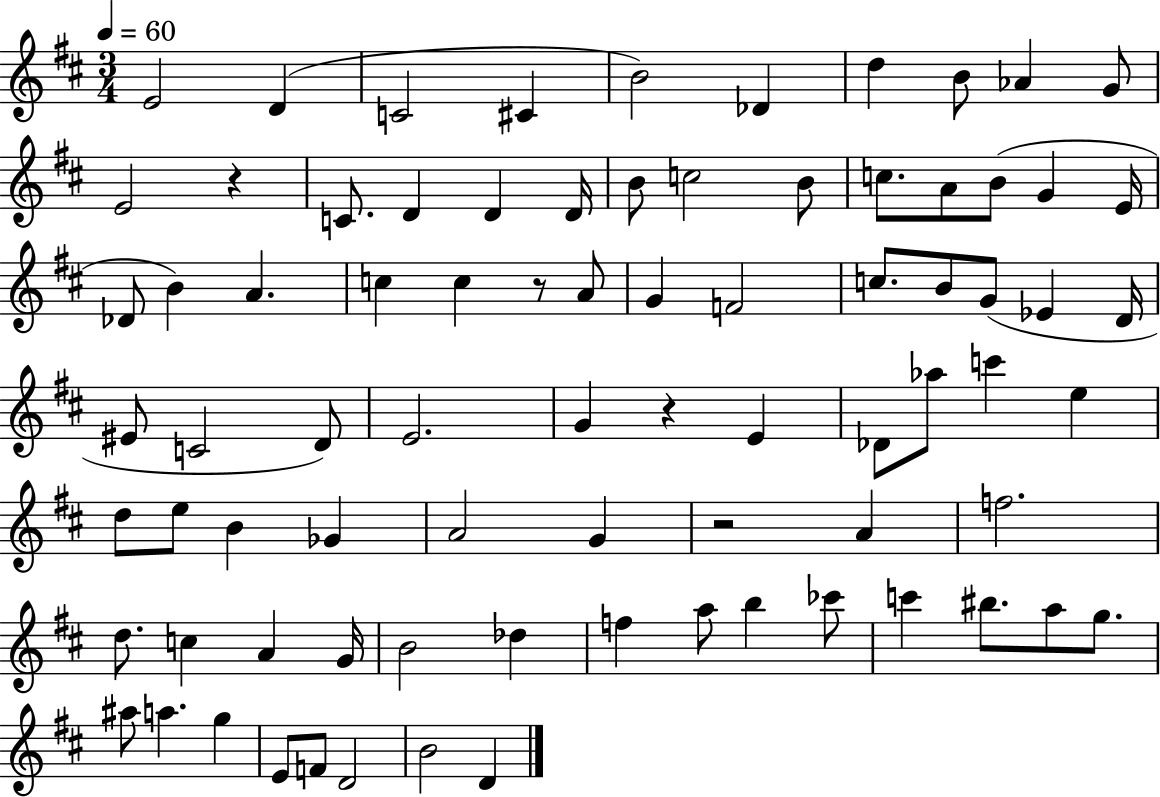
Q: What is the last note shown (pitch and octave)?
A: D4